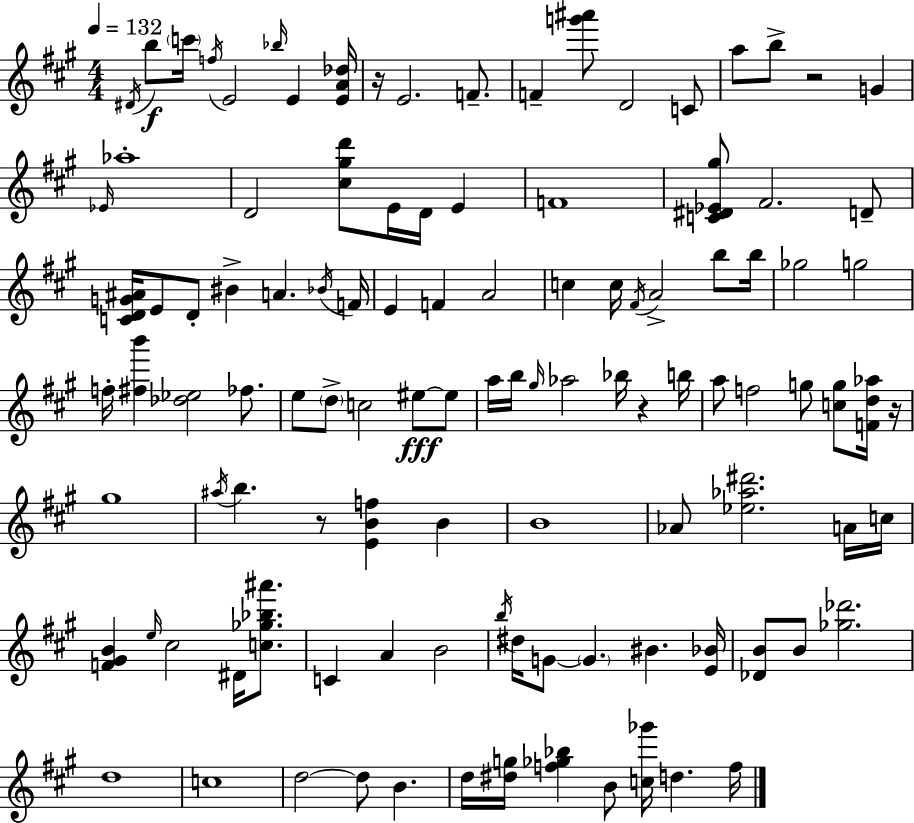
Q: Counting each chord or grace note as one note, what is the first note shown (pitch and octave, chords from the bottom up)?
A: D#4